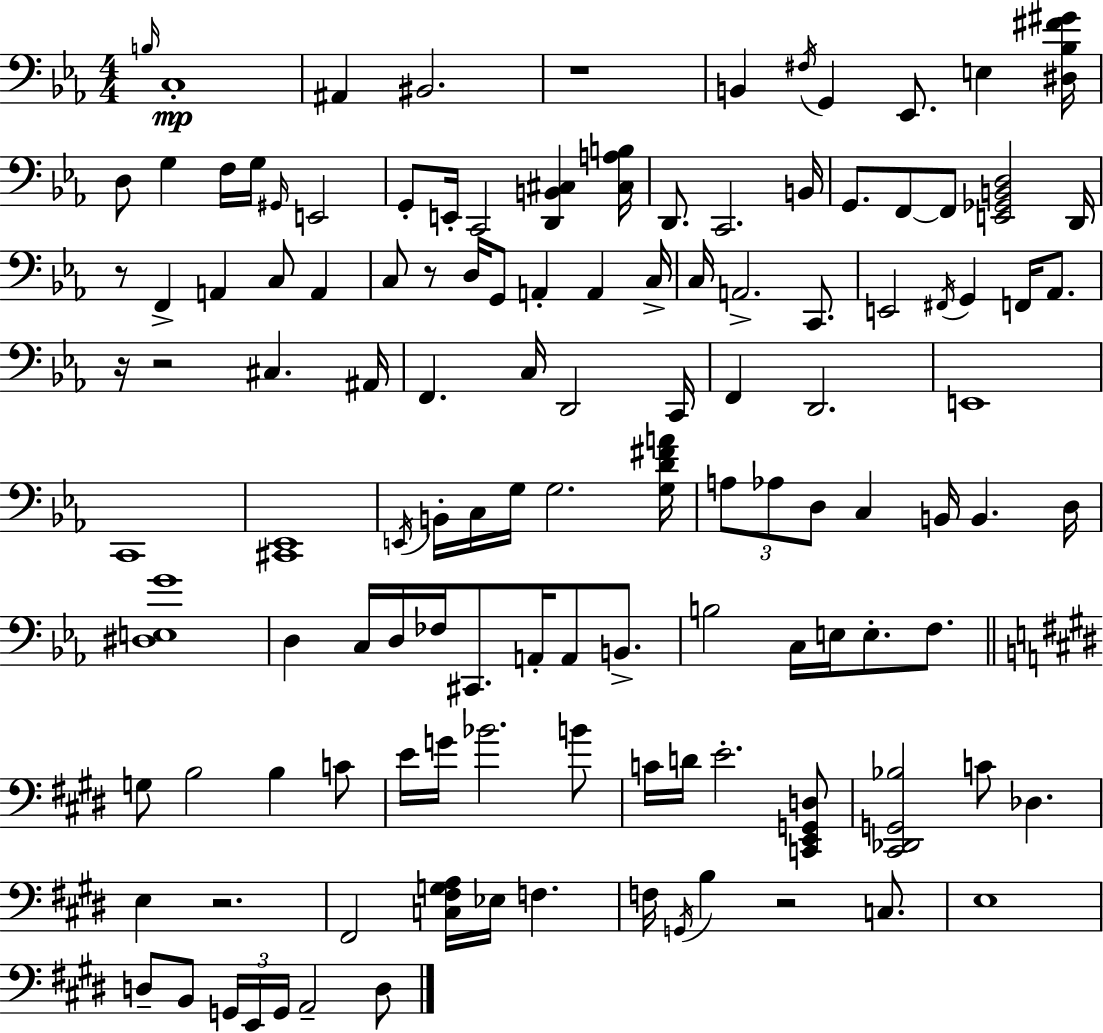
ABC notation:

X:1
T:
M:4/4
L:1/8
K:Eb clef=bass
{=B,/2} !mp!.C,8 | ^A,,2 ^B,,6 | z8 | =B,,2 {/^F,/2} G,,2 E,,3/2 =E,2 [^D,_B,^F^G]/2 |
D, G,2 F,/2 G,/2 {^G,,/2} =E,,4 | .G,, .=E,,/2 C,,4 [D,,=B,,^C,]2 [^C,=A,=B,]/2 | D,,3/2 C,,6 =B,,/2 | G,,3/2 F,,- F,, [=E,,_G,,=B,,D,]4 D,,/2 |
z !accent!F,,2 =A,,2 C, =A,,2 | C, z D,/2 G,, .=A,,2 =A,,2 !accent!C,/2 | C,/2 !accent!=A,,6 C,,3/2 | =E,,4 {/^F,,/2} G,,2 =F,,/2 A,,3/2 |
z/2 z4 ^C,3 ^A,,/2 | F,,3 C,/2 D,,4 C,,/2 | F,,2 D,,6 | =E,,8 |
C,,8 | [^C,,E,,]8 | {/=E,,/2} .=B,,/2 C,/2 G,/2 G,6 [G,D^F=A]/2 | (3=A, _A, D, C,2 =B,,/2 =B,,3 D,/2 |
[^D,=E,G]8 | D,2 C,/2 D,/2 _F,/2 ^C,,3/2 .=A,,/2 =A,, !accent!=B,,3/2 | =B,4 C,/2 =E,/2 .=E,3/2 F,3/2 ||
K:E clef=bass
=G, B,4 B,2 =C | E/2 =G/2 _B6 =B | =C/2 =D/2 .E6 [=C,,E,,=G,,=D,] | [C,,_D,,=G,,_B,]4 =C _D,3 |
E,2 z6 | F,,4 [=C,F,=G,A,]/2 _E,/2 =F,3 | =F,/2 {/=G,,/2} B,2 z4 =C,3/2 | E,8 |
!tenuto!=D, B,, (3=G,,/2 E,,/2 =G,,/2 !tenuto!A,,4 =D, |]